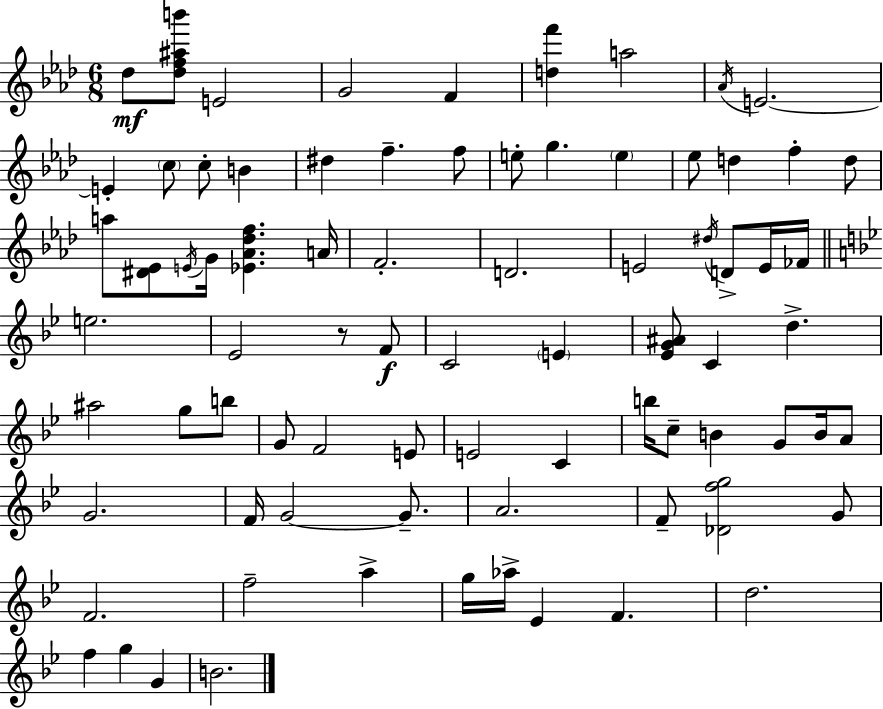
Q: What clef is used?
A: treble